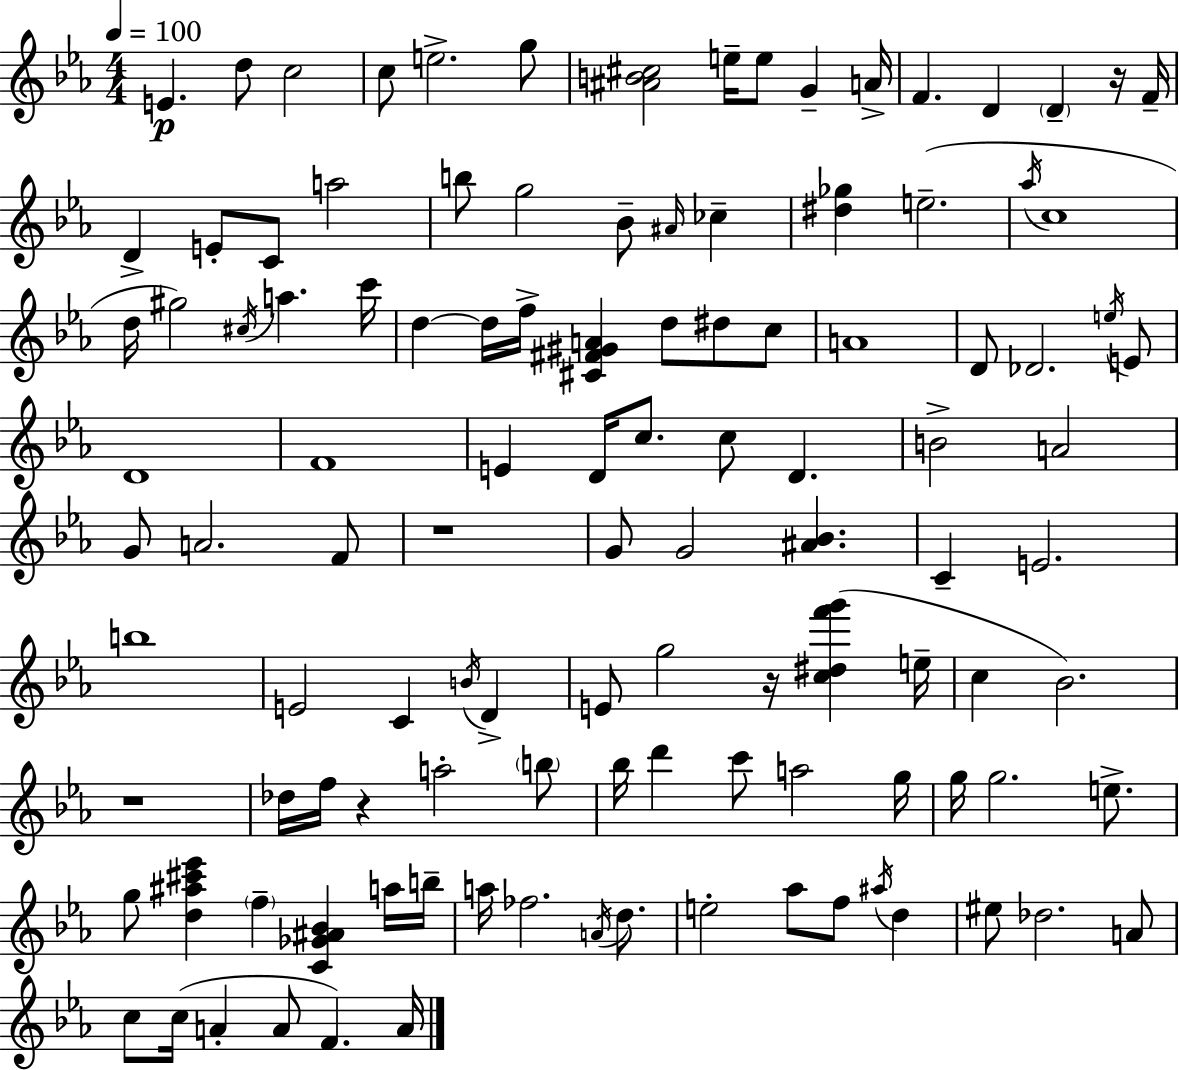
{
  \clef treble
  \numericTimeSignature
  \time 4/4
  \key c \minor
  \tempo 4 = 100
  e'4.\p d''8 c''2 | c''8 e''2.-> g''8 | <ais' b' cis''>2 e''16-- e''8 g'4-- a'16-> | f'4. d'4 \parenthesize d'4-- r16 f'16-- | \break d'4-> e'8-. c'8 a''2 | b''8 g''2 bes'8-- \grace { ais'16 } ces''4-- | <dis'' ges''>4 e''2.--( | \acciaccatura { aes''16 } c''1 | \break d''16 gis''2) \acciaccatura { cis''16 } a''4. c'''16 | d''4~ d''16 f''16-> <cis' fis' gis' a'>4 d''8 dis''8 c''8 | a'1 | d'8 des'2. \acciaccatura { e''16 } e'8 | \break d'1 | f'1 | e'4 d'16 c''8. c''8 d'4. | b'2-> a'2 | \break g'8 a'2. f'8 | r1 | g'8 g'2 <ais' bes'>4. | c'4-- e'2. | \break b''1 | e'2 c'4 \acciaccatura { b'16 } d'4-> | e'8 g''2 r16 <c'' dis'' f''' g'''>4( e''16-- | c''4 bes'2.) | \break r1 | des''16 f''16 r4 a''2-. \parenthesize b''8 | bes''16 d'''4 c'''8 a''2 g''16 | g''16 g''2. e''8.-> | \break g''8 <d'' ais'' cis''' ees'''>4 \parenthesize f''4-- <c' ges' ais' bes'>4 a''16 b''16-- | a''16 fes''2. \acciaccatura { a'16 } d''8. | e''2-. aes''8 f''8 \acciaccatura { ais''16 } d''4 | eis''8 des''2. a'8 | \break c''8 c''16( a'4-. a'8 f'4.) a'16 | \bar "|."
}